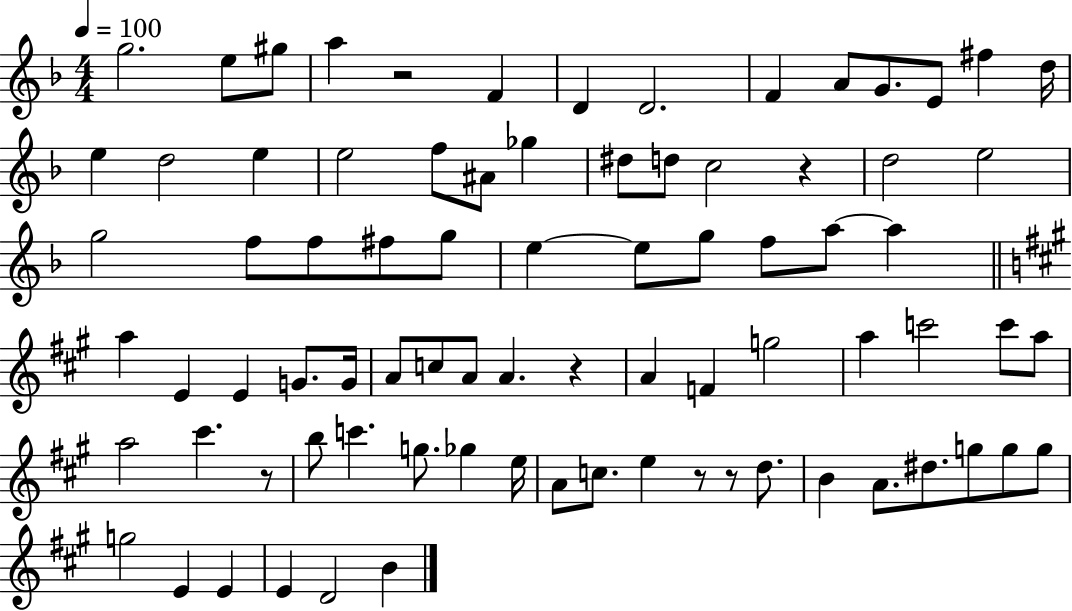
X:1
T:
M:4/4
L:1/8
Q:1/4=100
K:F
g6 e ^g | a2 z4 F2 | D2 D6 | F2 A G3/2 E ^f2 d/2 |
e2 d4 e2 | e4 f ^A _g2 | ^d =d c4 z2 | d4 e4 |
g4 f f ^f g | e2- e g f a- a2 ||
K:A
a2 E2 E2 =G3/2 =G/2 | A =c A A3 z2 | A2 =F2 =g4 | a2 =c'4 =c' a |
a4 c'3 z | b =c'3 =g3/2 _g2 e/2 | A =c3/2 e2 z z d3/2 | B2 A3/2 ^d3/2 =g =g =g |
=g4 E2 E2 | E2 D4 B2 |]